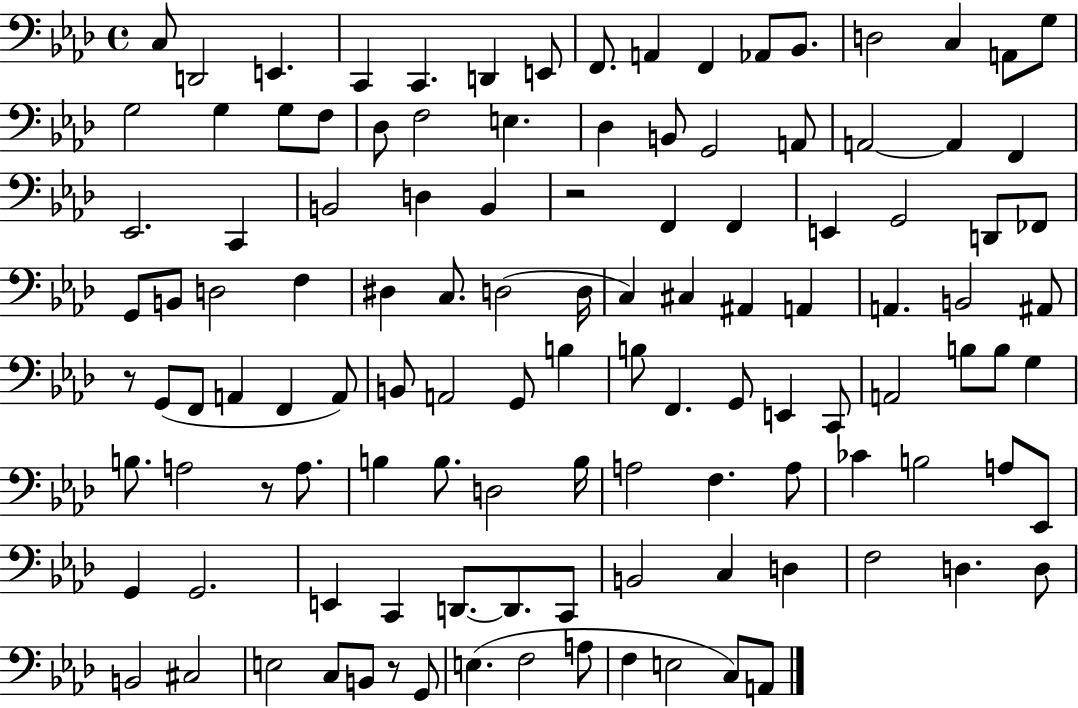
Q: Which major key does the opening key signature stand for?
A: Ab major